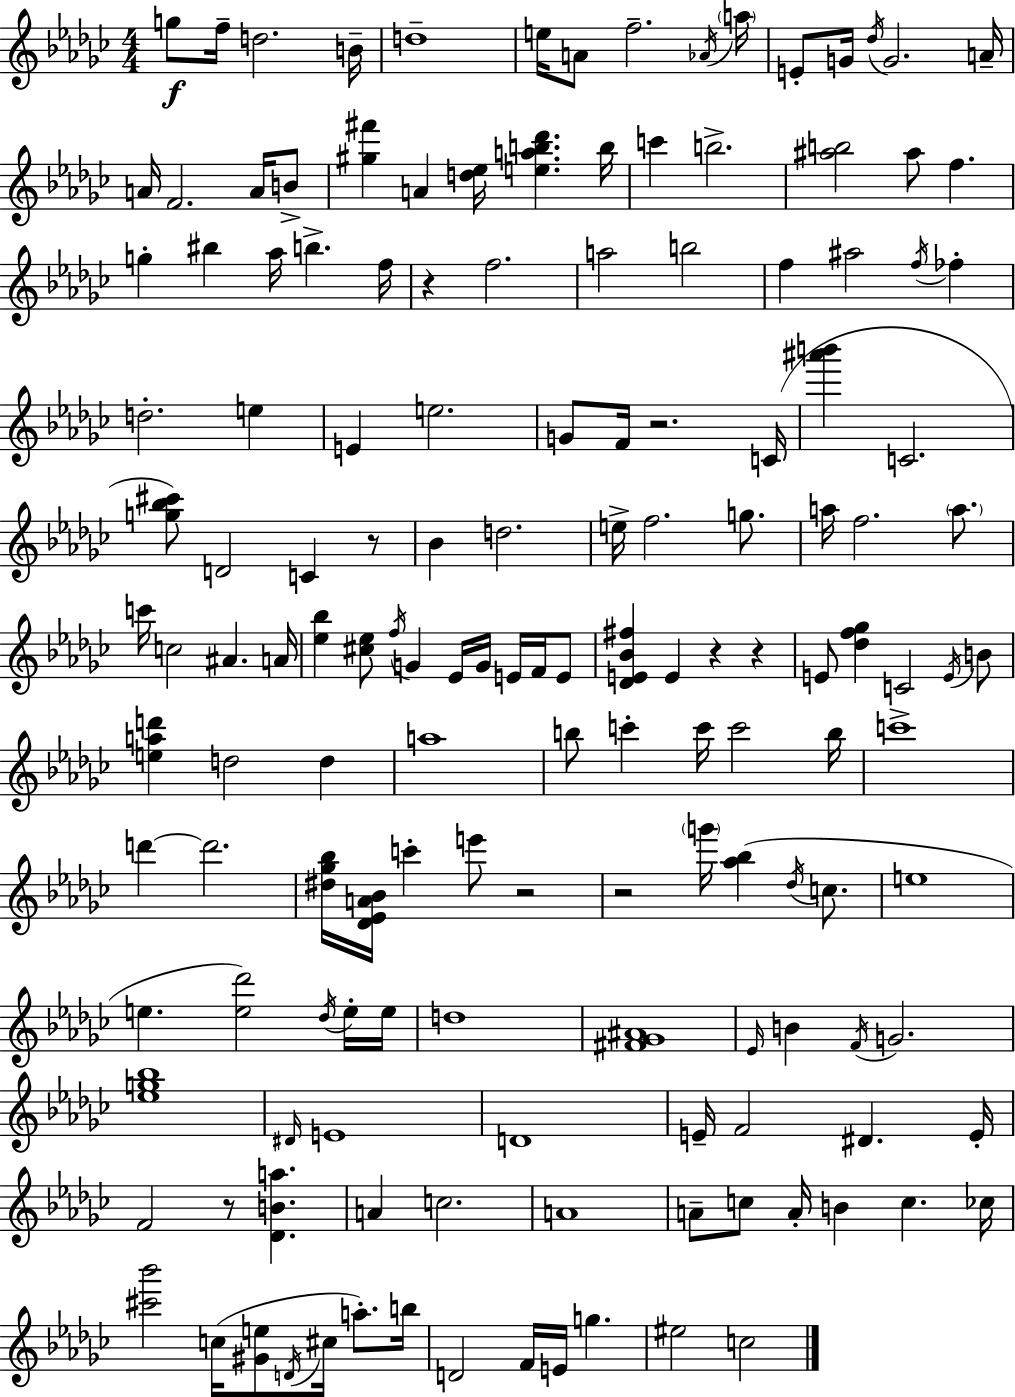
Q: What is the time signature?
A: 4/4